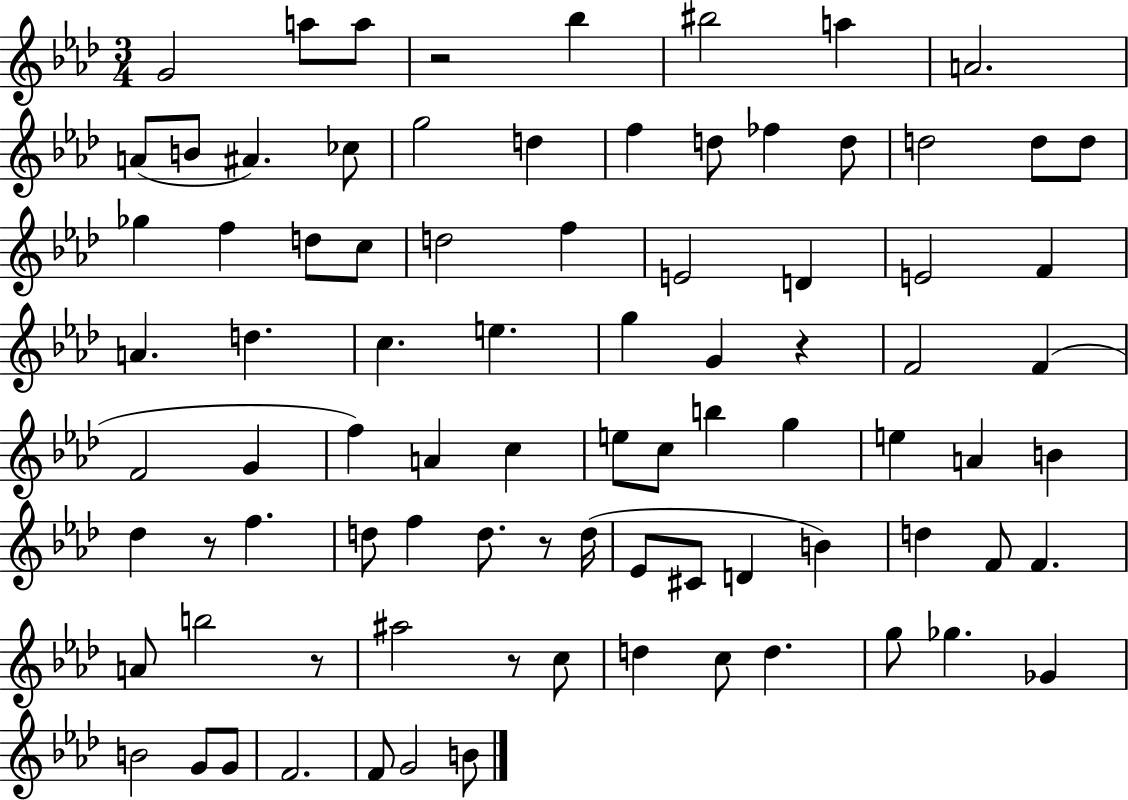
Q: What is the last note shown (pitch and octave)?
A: B4